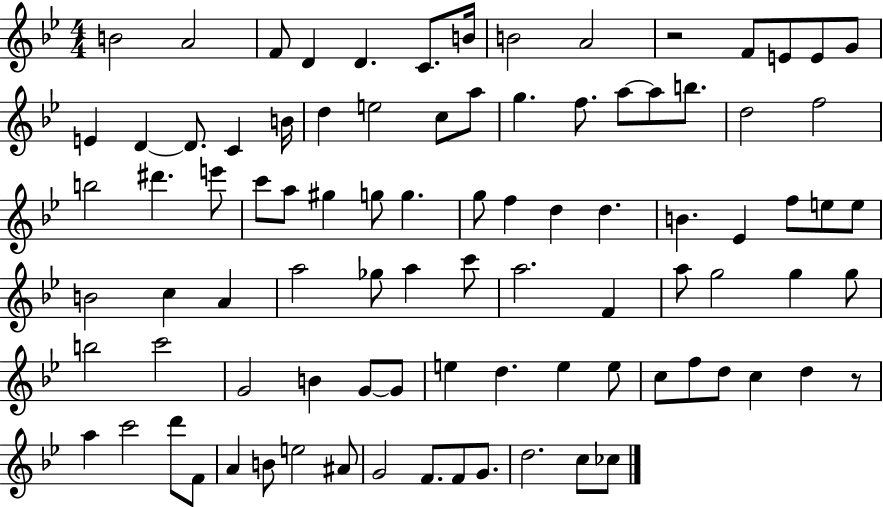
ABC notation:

X:1
T:
M:4/4
L:1/8
K:Bb
=B4 A4 | F D2 D3 C3/2 =B/2 | =B4 A4 | z4 F =E =E G |
=E2 D2- D3/2 C2 =B/2 | d2 =e4 c a | g3 f3/2 a- a =b3/2 | d4 f4 |
=b4 ^d'3 =e' | c' a ^g2 =g =g3 | g f2 d2 d3 | =B3 E2 f =e =e |
=B4 c2 A2 | a4 _g a2 c' | a6 F2 | a g4 g2 g |
=b4 c'4 | G4 =B2 G- G | =e2 d3 =e2 =e | c f d c2 d2 z |
a2 c'4 d' F | A2 =B =e4 ^A | G4 F3/2 F G3/2 | d6 c _c |]